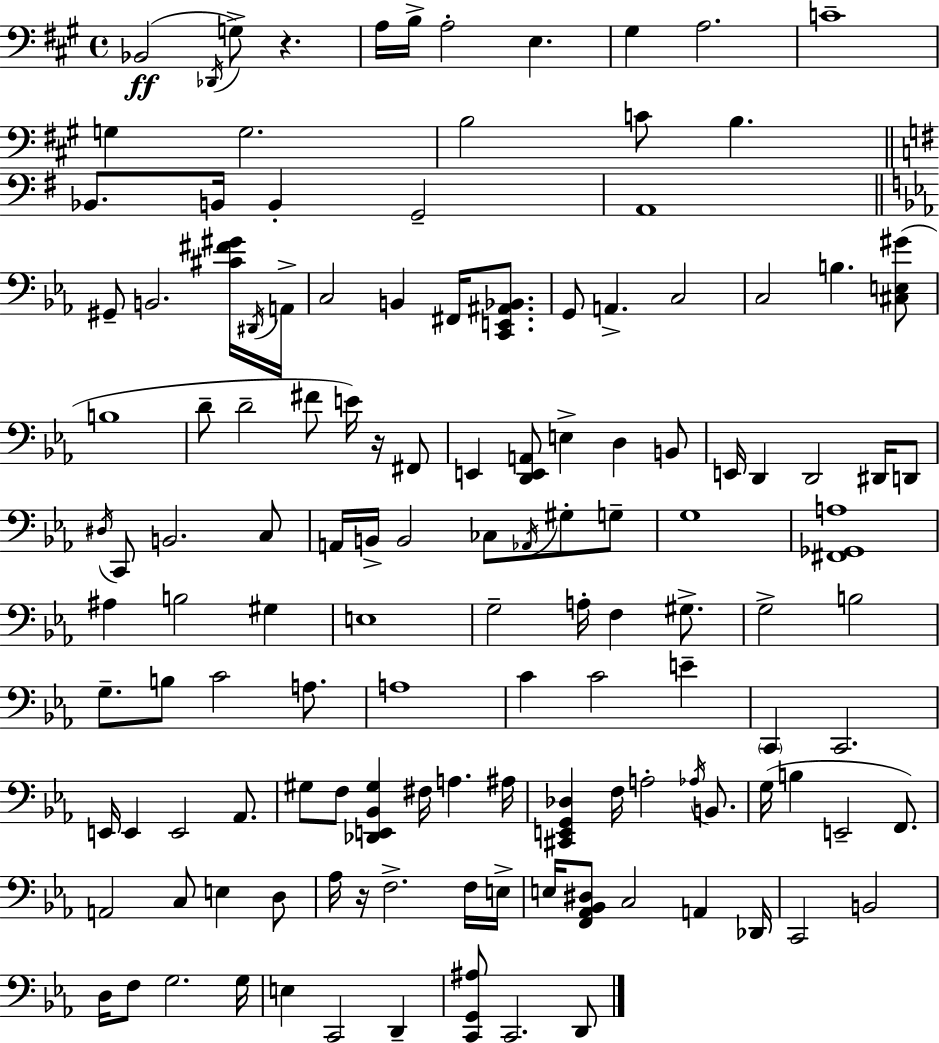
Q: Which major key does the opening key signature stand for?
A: A major